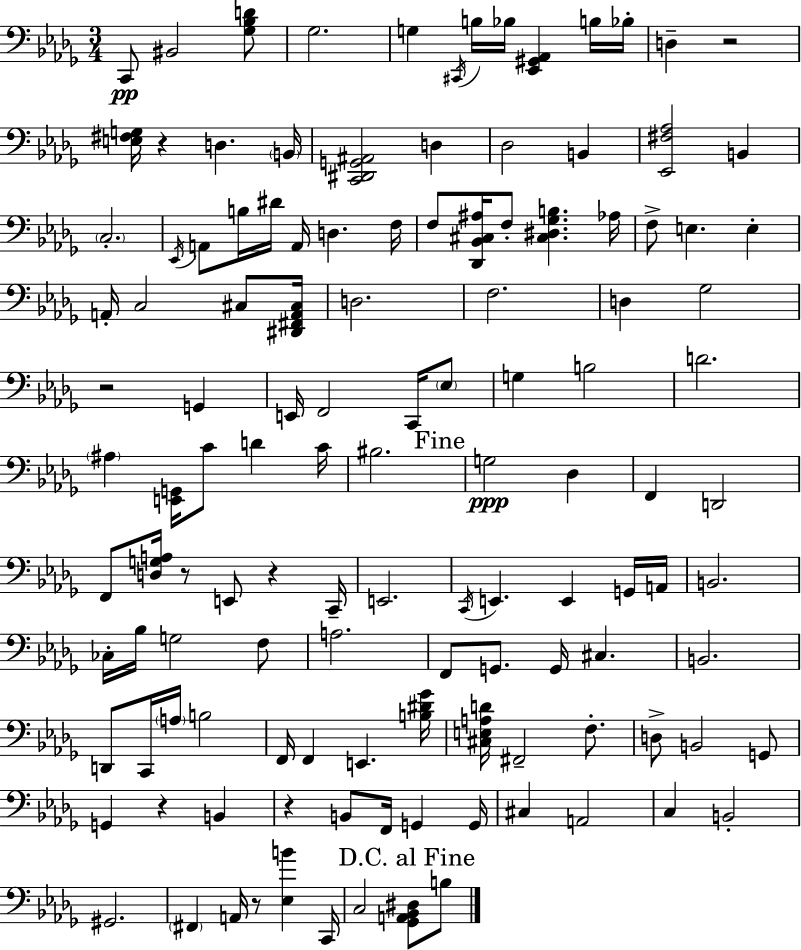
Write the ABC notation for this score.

X:1
T:
M:3/4
L:1/8
K:Bbm clef=bass
!pp!C,, ^B,,4 [G,_B,=D] | G,6 | =G,2 {/^C,,/2} =B,/2 _B,/2 [E,,^G,,A,,]2 =B,/2 ._B,/2 | !tenuto!=D,2 z4 |
[=E,^F,=G,]/2 z2 =D,3 =B,,/2 | [C,,^D,,=G,,^A,,]4 =D,2 | D,4 =B,,2 | [E,,^F,A,]4 =B,,2 |
.C,6 | {/E,,/2} =A,, =B,/2 ^D/2 =A,,/2 =D,3 F,/2 | F, [D,,B,,^C,^A,]/2 .F, [^C,^D,G,=B,]3 _A,/2 | !accent!F, =E,3 .=E,2 |
.=A,,/2 C,4 ^C, [^D,,^F,,=A,,^C,]/2 | =D,6 | F,6 | =D,2 G,4 |
z4 =G,,2 | =E,,/2 F,,4 C,,/2 _E, | =G,2 =B,4 | =D6 |
^A,2 [=E,,=G,,]/2 C =D2 C/2 | ^B,6 "^Fine"| !ppp!=G,4 D,2 | F,,2 =D,,4 |
F,, [=D,=G,=A,]/2 z =E,, z2 !tenuto!C,,/2 | =E,,6 | {/C,,/2} =E,,3 =E,,2 =G,,/2 =A,,/2 | =B,,6 |
._C,/2 B,/2 =G,4 F, | =A,6 | F,, =G,,3/2 =G,,/2 ^C,3 | =B,,6 |
=D,, C,,/2 =A,/2 =B,4 | F,,/2 F,,2 =E,,3 [=B,^DG]/2 | [^C,=E,=A,=D]/2 !tenuto!^F,,4 .=F,3/2 | !accent!=D, =B,,4 =G,, |
=G,,2 z2 =B,,2 | z2 =B,, F,,/2 =G,,2 =G,,/2 | ^C,2 =A,,4 | C,2 .=B,,4 |
^G,,6 | ^F,,2 =A,,/2 z [E,=B]2 C,,/2 | C,4 [G,,=A,,B,,^D,] =B, "^D.C. al Fine"|]